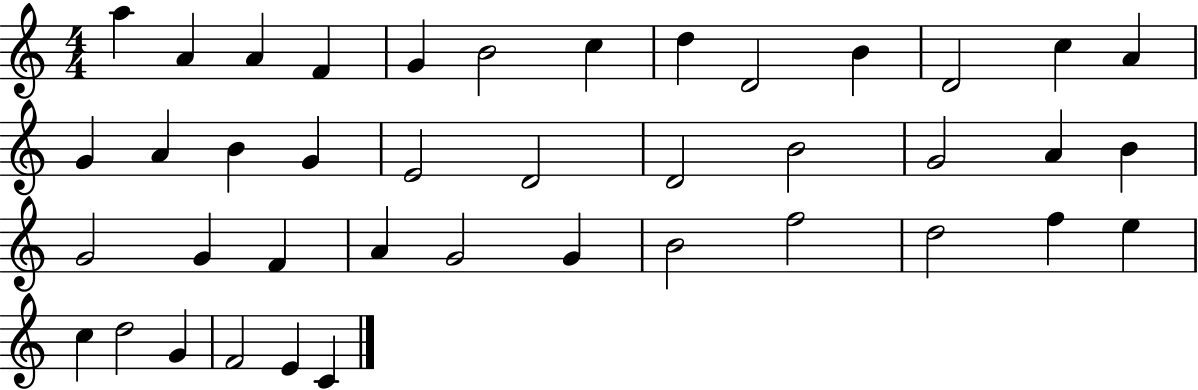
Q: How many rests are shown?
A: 0